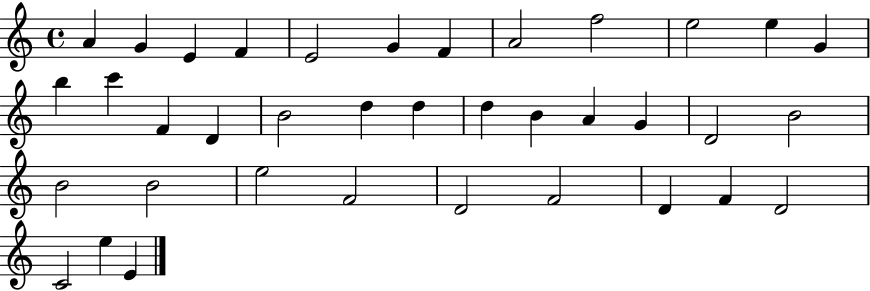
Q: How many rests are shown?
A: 0